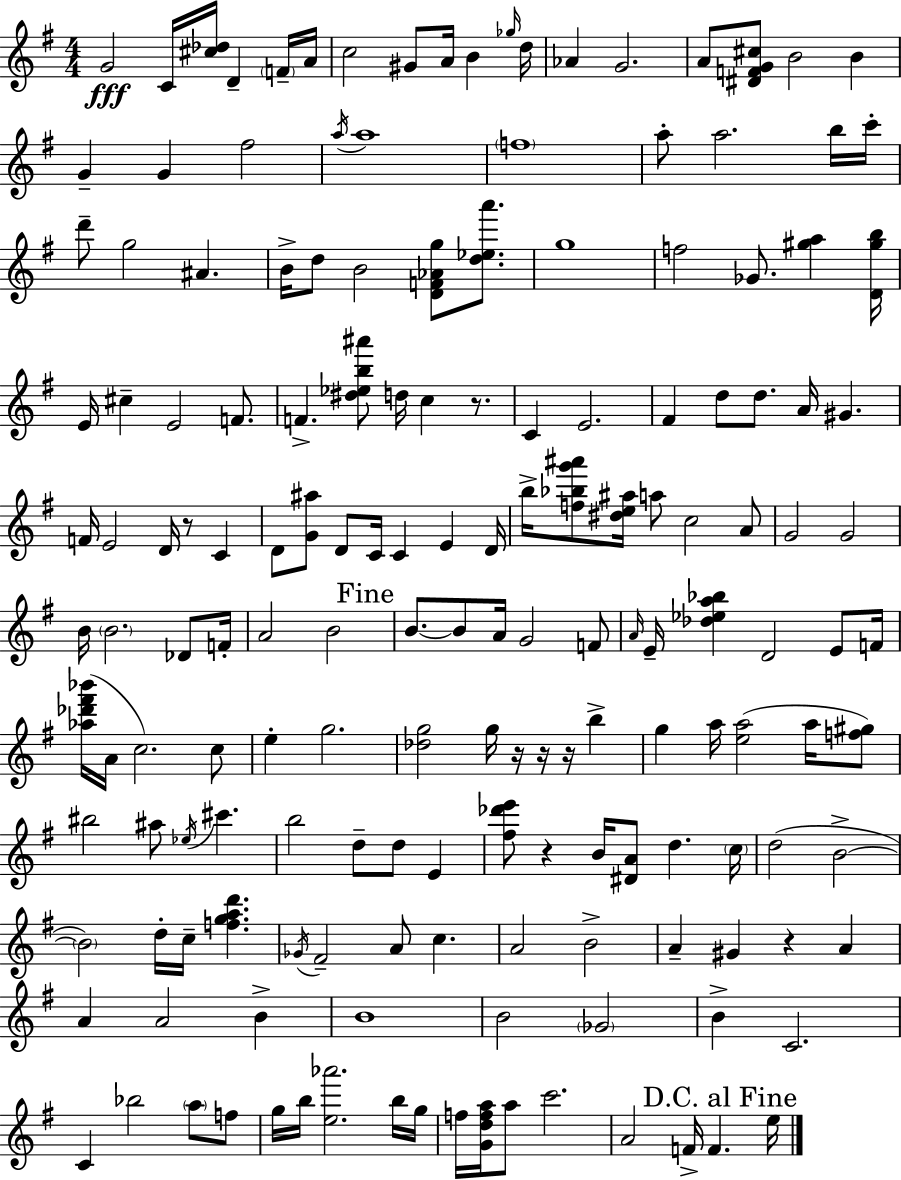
{
  \clef treble
  \numericTimeSignature
  \time 4/4
  \key e \minor
  g'2\fff c'16 <cis'' des''>16 d'4-- \parenthesize f'16-- a'16 | c''2 gis'8 a'16 b'4 \grace { ges''16 } d''16 | aes'4 g'2. | a'8 <dis' f' g' cis''>8 b'2 b'4 | \break g'4-- g'4 fis''2 | \acciaccatura { a''16 } a''1 | \parenthesize f''1 | a''8-. a''2. b''16 c'''16-. | \break d'''8-- g''2 ais'4. | b'16-> d''8 b'2 <d' f' aes' g''>8 <d'' ees'' a'''>8. | g''1 | f''2 ges'8. <gis'' a''>4 <d' gis'' b''>16 | \break e'16 cis''4-- e'2 f'8. | f'4.-> <dis'' ees'' b'' ais'''>8 d''16 c''4 r8. | c'4 e'2. | fis'4 d''8 d''8. a'16 gis'4. | \break f'16 e'2 d'16 r8 c'4 | d'8 <g' ais''>8 d'8 c'16 c'4 e'4 d'16 | b''16-> <f'' bes'' g''' ais'''>8 <dis'' e'' ais''>16 a''8 c''2 a'8 | g'2 g'2 | \break b'16 \parenthesize b'2. des'8 f'16-. | a'2 b'2 | \once \override Score.RehearsalMark.break-visibility = #begin-of-line-invisible \once \override Score.RehearsalMark.self-alignment-X = #RIGHT \mark "Fine" b'8.~ b'8 a'16 g'2 f'8 | \grace { a'16 } e'16-- <des'' ees'' a'' bes''>4 d'2 e'8 f'16 | \break <aes'' des''' fis''' bes'''>16( a'16 c''2.) c''8 | e''4-. g''2. | <des'' g''>2 g''16 r16 r16 r16 b''4-> | g''4 a''16 <e'' a''>2( a''16 <f'' gis''>8) | \break bis''2 ais''8 \acciaccatura { ees''16 } cis'''4. | b''2 d''8-- d''8 e'4 | <fis'' des''' e'''>8 r4 b'16 <dis' a'>8 d''4. \parenthesize c''16 | d''2( b'2->~ | \break \parenthesize b'2) d''16-. c''16-- <f'' g'' a'' d'''>4. | \acciaccatura { ges'16 } fis'2-- a'8 c''4. | a'2 b'2-> | a'4-- gis'4 r4 a'4 | \break a'4 a'2 b'4-> | b'1 | b'2 \parenthesize ges'2 | b'4-> c'2. | \break c'4 bes''2 \parenthesize a''8 f''8 | g''16 b''16 <e'' aes'''>2. b''16 g''16 | f''16 <g' d'' f'' a''>16 a''8 c'''2. | a'2 f'16-> f'4. e''16 | \break \once \override Score.RehearsalMark.break-visibility = #begin-of-line-invisible \once \override Score.RehearsalMark.self-alignment-X = #RIGHT \mark "D.C. al Fine" \bar "|."
}